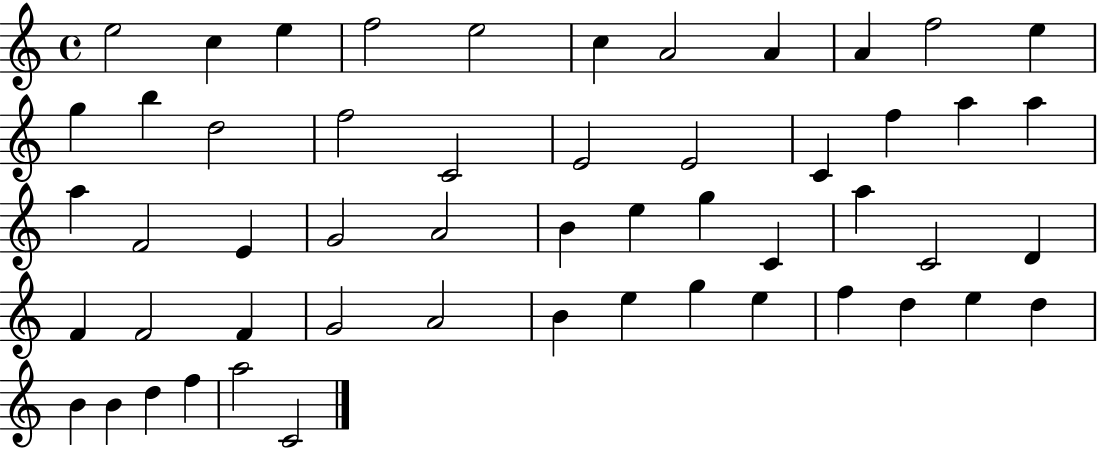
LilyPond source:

{
  \clef treble
  \time 4/4
  \defaultTimeSignature
  \key c \major
  e''2 c''4 e''4 | f''2 e''2 | c''4 a'2 a'4 | a'4 f''2 e''4 | \break g''4 b''4 d''2 | f''2 c'2 | e'2 e'2 | c'4 f''4 a''4 a''4 | \break a''4 f'2 e'4 | g'2 a'2 | b'4 e''4 g''4 c'4 | a''4 c'2 d'4 | \break f'4 f'2 f'4 | g'2 a'2 | b'4 e''4 g''4 e''4 | f''4 d''4 e''4 d''4 | \break b'4 b'4 d''4 f''4 | a''2 c'2 | \bar "|."
}